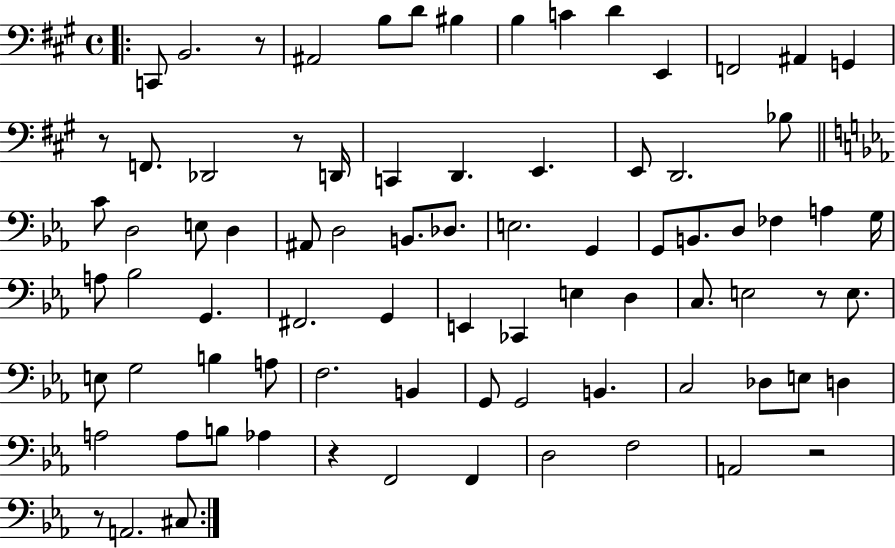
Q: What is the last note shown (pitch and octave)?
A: C#3